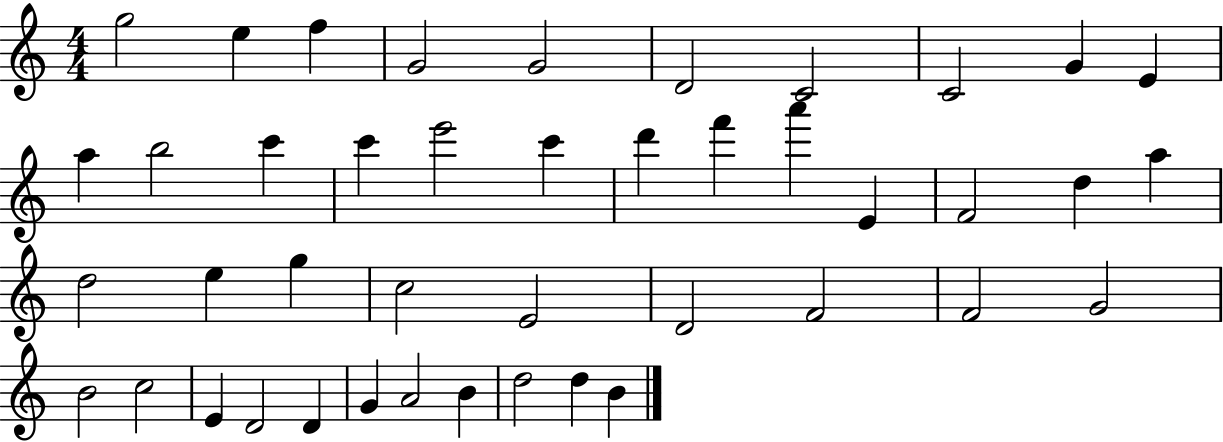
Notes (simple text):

G5/h E5/q F5/q G4/h G4/h D4/h C4/h C4/h G4/q E4/q A5/q B5/h C6/q C6/q E6/h C6/q D6/q F6/q A6/q E4/q F4/h D5/q A5/q D5/h E5/q G5/q C5/h E4/h D4/h F4/h F4/h G4/h B4/h C5/h E4/q D4/h D4/q G4/q A4/h B4/q D5/h D5/q B4/q